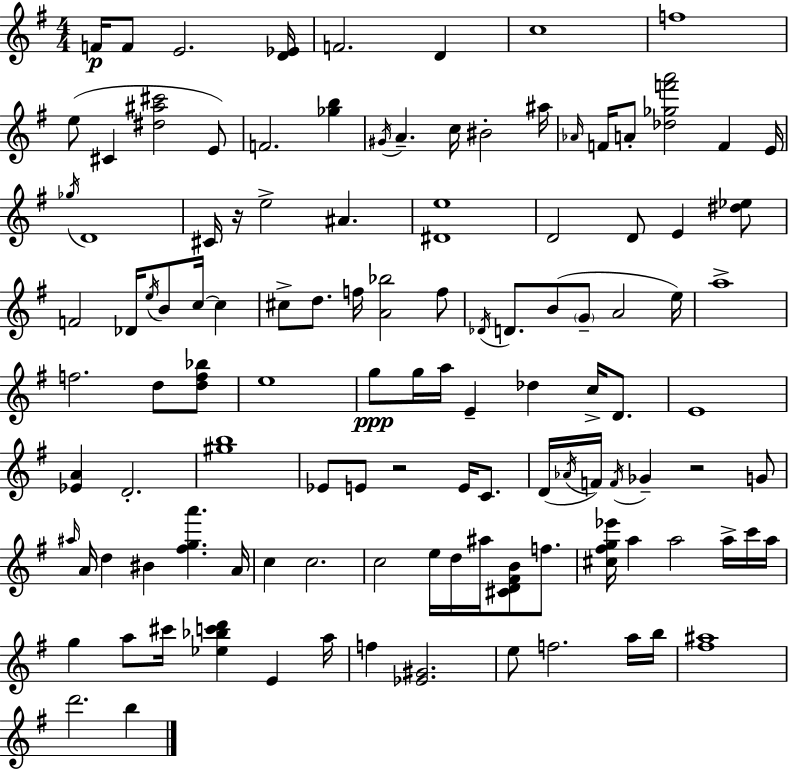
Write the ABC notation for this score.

X:1
T:
M:4/4
L:1/8
K:G
!p!=F/2 =F E6 [D_E]/2 | =F6 D2 | c8 | =f8 |
(e ^C2 [^d^a^c']4 E) | =F6 [_gb]2 | {/^G/2} !tenuto!A3 c/2 .^B4 ^a/2 | {_A/2} =F/2 .=A [_d_g=f'=a']4 =F2 E/2 |
{/_g/2} D8 | ^C/2 z/2 !accent!e4 ^A3 | [^De]8 | D4 D E2 [^d_e] |
=F4 _D/2 {/e/2} B c/2- c2 | !accent!^c d3/2 =f/2 [A_b]4 =f | {/_D/2} =D3/2 (B !tenuto!G A4 e/2) | !accent!a8 |
=f6 d [d=f_b] | e8 | !ppp!g g/2 a/2 !tenuto!E2 _d2 !accent!c/2 =D3/2 | E8 |
[_EA]2 .D6 | [^gb]8 | _E =E z4 =E/2 C3/2 | (D/2 {/_A/2} =F/2) {/=F/2} !tenuto!_G2 z4 =G |
{^a/2} =A/2 d2 ^B2 [fg=a']3 =A/2 | c2 c6 | c4 e/2 d/2 ^a/2 [^CDFB] =f3/2 | [^cfg_e']/2 a2 a4 !accent!a/2 =c'/2 a/2 |
g2 a ^c'/2 [_e_b=c'd']2 =E2 a/2 | =f2 [_E^G]6 | e =f6 a/2 b/2 | [f^a]8 |
d'6 b2 |]